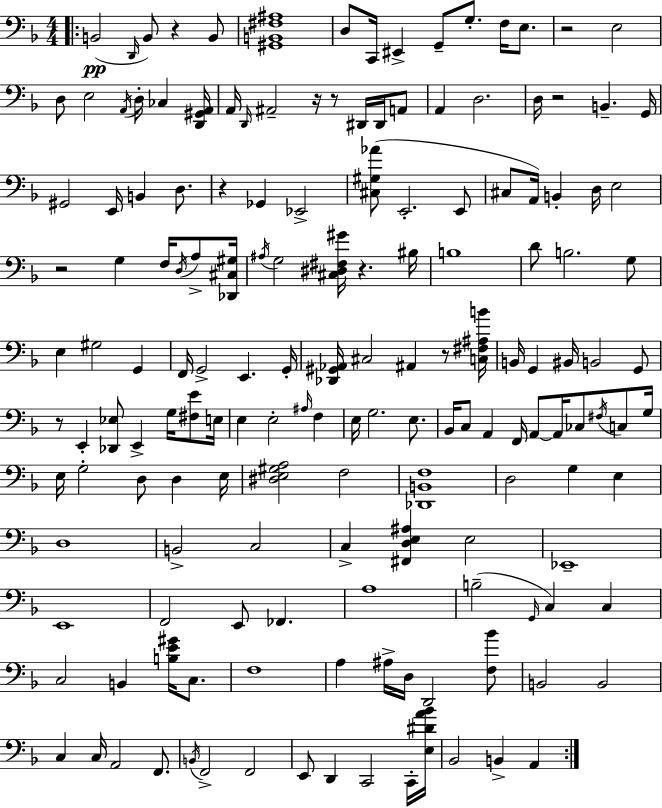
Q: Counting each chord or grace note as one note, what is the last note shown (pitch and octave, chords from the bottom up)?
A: A2